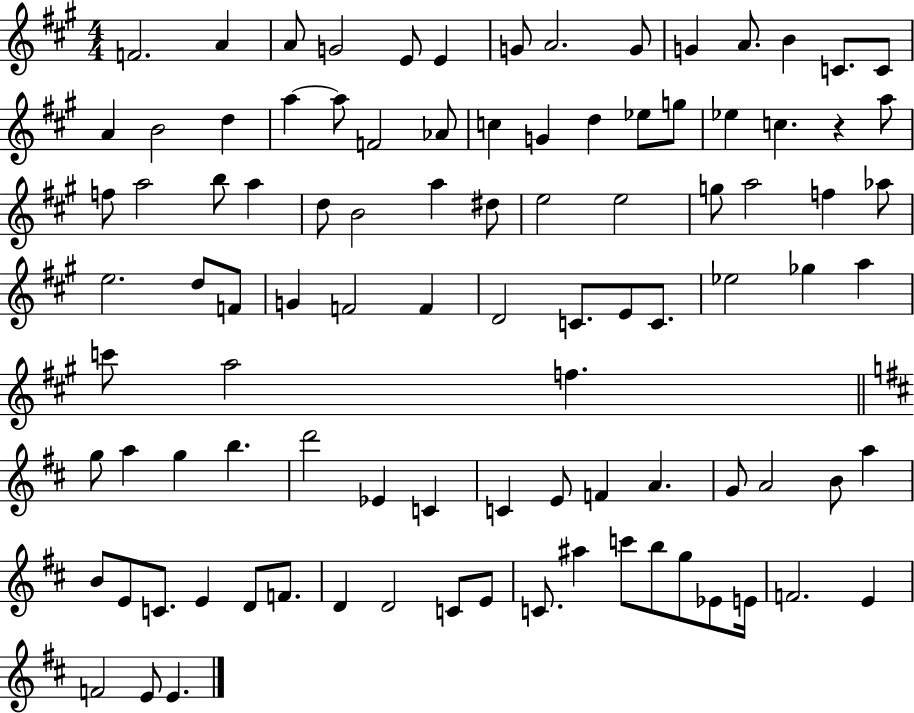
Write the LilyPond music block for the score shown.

{
  \clef treble
  \numericTimeSignature
  \time 4/4
  \key a \major
  f'2. a'4 | a'8 g'2 e'8 e'4 | g'8 a'2. g'8 | g'4 a'8. b'4 c'8. c'8 | \break a'4 b'2 d''4 | a''4~ a''8 f'2 aes'8 | c''4 g'4 d''4 ees''8 g''8 | ees''4 c''4. r4 a''8 | \break f''8 a''2 b''8 a''4 | d''8 b'2 a''4 dis''8 | e''2 e''2 | g''8 a''2 f''4 aes''8 | \break e''2. d''8 f'8 | g'4 f'2 f'4 | d'2 c'8. e'8 c'8. | ees''2 ges''4 a''4 | \break c'''8 a''2 f''4. | \bar "||" \break \key d \major g''8 a''4 g''4 b''4. | d'''2 ees'4 c'4 | c'4 e'8 f'4 a'4. | g'8 a'2 b'8 a''4 | \break b'8 e'8 c'8. e'4 d'8 f'8. | d'4 d'2 c'8 e'8 | c'8. ais''4 c'''8 b''8 g''8 ees'8 e'16 | f'2. e'4 | \break f'2 e'8 e'4. | \bar "|."
}